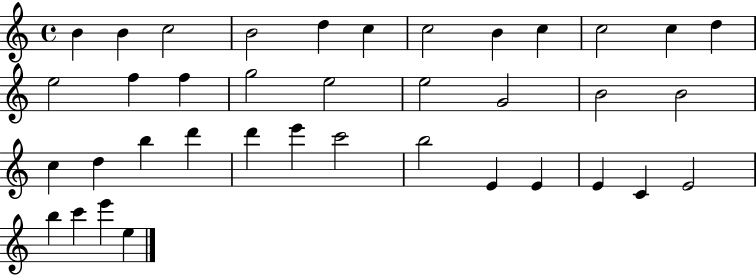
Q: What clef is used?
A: treble